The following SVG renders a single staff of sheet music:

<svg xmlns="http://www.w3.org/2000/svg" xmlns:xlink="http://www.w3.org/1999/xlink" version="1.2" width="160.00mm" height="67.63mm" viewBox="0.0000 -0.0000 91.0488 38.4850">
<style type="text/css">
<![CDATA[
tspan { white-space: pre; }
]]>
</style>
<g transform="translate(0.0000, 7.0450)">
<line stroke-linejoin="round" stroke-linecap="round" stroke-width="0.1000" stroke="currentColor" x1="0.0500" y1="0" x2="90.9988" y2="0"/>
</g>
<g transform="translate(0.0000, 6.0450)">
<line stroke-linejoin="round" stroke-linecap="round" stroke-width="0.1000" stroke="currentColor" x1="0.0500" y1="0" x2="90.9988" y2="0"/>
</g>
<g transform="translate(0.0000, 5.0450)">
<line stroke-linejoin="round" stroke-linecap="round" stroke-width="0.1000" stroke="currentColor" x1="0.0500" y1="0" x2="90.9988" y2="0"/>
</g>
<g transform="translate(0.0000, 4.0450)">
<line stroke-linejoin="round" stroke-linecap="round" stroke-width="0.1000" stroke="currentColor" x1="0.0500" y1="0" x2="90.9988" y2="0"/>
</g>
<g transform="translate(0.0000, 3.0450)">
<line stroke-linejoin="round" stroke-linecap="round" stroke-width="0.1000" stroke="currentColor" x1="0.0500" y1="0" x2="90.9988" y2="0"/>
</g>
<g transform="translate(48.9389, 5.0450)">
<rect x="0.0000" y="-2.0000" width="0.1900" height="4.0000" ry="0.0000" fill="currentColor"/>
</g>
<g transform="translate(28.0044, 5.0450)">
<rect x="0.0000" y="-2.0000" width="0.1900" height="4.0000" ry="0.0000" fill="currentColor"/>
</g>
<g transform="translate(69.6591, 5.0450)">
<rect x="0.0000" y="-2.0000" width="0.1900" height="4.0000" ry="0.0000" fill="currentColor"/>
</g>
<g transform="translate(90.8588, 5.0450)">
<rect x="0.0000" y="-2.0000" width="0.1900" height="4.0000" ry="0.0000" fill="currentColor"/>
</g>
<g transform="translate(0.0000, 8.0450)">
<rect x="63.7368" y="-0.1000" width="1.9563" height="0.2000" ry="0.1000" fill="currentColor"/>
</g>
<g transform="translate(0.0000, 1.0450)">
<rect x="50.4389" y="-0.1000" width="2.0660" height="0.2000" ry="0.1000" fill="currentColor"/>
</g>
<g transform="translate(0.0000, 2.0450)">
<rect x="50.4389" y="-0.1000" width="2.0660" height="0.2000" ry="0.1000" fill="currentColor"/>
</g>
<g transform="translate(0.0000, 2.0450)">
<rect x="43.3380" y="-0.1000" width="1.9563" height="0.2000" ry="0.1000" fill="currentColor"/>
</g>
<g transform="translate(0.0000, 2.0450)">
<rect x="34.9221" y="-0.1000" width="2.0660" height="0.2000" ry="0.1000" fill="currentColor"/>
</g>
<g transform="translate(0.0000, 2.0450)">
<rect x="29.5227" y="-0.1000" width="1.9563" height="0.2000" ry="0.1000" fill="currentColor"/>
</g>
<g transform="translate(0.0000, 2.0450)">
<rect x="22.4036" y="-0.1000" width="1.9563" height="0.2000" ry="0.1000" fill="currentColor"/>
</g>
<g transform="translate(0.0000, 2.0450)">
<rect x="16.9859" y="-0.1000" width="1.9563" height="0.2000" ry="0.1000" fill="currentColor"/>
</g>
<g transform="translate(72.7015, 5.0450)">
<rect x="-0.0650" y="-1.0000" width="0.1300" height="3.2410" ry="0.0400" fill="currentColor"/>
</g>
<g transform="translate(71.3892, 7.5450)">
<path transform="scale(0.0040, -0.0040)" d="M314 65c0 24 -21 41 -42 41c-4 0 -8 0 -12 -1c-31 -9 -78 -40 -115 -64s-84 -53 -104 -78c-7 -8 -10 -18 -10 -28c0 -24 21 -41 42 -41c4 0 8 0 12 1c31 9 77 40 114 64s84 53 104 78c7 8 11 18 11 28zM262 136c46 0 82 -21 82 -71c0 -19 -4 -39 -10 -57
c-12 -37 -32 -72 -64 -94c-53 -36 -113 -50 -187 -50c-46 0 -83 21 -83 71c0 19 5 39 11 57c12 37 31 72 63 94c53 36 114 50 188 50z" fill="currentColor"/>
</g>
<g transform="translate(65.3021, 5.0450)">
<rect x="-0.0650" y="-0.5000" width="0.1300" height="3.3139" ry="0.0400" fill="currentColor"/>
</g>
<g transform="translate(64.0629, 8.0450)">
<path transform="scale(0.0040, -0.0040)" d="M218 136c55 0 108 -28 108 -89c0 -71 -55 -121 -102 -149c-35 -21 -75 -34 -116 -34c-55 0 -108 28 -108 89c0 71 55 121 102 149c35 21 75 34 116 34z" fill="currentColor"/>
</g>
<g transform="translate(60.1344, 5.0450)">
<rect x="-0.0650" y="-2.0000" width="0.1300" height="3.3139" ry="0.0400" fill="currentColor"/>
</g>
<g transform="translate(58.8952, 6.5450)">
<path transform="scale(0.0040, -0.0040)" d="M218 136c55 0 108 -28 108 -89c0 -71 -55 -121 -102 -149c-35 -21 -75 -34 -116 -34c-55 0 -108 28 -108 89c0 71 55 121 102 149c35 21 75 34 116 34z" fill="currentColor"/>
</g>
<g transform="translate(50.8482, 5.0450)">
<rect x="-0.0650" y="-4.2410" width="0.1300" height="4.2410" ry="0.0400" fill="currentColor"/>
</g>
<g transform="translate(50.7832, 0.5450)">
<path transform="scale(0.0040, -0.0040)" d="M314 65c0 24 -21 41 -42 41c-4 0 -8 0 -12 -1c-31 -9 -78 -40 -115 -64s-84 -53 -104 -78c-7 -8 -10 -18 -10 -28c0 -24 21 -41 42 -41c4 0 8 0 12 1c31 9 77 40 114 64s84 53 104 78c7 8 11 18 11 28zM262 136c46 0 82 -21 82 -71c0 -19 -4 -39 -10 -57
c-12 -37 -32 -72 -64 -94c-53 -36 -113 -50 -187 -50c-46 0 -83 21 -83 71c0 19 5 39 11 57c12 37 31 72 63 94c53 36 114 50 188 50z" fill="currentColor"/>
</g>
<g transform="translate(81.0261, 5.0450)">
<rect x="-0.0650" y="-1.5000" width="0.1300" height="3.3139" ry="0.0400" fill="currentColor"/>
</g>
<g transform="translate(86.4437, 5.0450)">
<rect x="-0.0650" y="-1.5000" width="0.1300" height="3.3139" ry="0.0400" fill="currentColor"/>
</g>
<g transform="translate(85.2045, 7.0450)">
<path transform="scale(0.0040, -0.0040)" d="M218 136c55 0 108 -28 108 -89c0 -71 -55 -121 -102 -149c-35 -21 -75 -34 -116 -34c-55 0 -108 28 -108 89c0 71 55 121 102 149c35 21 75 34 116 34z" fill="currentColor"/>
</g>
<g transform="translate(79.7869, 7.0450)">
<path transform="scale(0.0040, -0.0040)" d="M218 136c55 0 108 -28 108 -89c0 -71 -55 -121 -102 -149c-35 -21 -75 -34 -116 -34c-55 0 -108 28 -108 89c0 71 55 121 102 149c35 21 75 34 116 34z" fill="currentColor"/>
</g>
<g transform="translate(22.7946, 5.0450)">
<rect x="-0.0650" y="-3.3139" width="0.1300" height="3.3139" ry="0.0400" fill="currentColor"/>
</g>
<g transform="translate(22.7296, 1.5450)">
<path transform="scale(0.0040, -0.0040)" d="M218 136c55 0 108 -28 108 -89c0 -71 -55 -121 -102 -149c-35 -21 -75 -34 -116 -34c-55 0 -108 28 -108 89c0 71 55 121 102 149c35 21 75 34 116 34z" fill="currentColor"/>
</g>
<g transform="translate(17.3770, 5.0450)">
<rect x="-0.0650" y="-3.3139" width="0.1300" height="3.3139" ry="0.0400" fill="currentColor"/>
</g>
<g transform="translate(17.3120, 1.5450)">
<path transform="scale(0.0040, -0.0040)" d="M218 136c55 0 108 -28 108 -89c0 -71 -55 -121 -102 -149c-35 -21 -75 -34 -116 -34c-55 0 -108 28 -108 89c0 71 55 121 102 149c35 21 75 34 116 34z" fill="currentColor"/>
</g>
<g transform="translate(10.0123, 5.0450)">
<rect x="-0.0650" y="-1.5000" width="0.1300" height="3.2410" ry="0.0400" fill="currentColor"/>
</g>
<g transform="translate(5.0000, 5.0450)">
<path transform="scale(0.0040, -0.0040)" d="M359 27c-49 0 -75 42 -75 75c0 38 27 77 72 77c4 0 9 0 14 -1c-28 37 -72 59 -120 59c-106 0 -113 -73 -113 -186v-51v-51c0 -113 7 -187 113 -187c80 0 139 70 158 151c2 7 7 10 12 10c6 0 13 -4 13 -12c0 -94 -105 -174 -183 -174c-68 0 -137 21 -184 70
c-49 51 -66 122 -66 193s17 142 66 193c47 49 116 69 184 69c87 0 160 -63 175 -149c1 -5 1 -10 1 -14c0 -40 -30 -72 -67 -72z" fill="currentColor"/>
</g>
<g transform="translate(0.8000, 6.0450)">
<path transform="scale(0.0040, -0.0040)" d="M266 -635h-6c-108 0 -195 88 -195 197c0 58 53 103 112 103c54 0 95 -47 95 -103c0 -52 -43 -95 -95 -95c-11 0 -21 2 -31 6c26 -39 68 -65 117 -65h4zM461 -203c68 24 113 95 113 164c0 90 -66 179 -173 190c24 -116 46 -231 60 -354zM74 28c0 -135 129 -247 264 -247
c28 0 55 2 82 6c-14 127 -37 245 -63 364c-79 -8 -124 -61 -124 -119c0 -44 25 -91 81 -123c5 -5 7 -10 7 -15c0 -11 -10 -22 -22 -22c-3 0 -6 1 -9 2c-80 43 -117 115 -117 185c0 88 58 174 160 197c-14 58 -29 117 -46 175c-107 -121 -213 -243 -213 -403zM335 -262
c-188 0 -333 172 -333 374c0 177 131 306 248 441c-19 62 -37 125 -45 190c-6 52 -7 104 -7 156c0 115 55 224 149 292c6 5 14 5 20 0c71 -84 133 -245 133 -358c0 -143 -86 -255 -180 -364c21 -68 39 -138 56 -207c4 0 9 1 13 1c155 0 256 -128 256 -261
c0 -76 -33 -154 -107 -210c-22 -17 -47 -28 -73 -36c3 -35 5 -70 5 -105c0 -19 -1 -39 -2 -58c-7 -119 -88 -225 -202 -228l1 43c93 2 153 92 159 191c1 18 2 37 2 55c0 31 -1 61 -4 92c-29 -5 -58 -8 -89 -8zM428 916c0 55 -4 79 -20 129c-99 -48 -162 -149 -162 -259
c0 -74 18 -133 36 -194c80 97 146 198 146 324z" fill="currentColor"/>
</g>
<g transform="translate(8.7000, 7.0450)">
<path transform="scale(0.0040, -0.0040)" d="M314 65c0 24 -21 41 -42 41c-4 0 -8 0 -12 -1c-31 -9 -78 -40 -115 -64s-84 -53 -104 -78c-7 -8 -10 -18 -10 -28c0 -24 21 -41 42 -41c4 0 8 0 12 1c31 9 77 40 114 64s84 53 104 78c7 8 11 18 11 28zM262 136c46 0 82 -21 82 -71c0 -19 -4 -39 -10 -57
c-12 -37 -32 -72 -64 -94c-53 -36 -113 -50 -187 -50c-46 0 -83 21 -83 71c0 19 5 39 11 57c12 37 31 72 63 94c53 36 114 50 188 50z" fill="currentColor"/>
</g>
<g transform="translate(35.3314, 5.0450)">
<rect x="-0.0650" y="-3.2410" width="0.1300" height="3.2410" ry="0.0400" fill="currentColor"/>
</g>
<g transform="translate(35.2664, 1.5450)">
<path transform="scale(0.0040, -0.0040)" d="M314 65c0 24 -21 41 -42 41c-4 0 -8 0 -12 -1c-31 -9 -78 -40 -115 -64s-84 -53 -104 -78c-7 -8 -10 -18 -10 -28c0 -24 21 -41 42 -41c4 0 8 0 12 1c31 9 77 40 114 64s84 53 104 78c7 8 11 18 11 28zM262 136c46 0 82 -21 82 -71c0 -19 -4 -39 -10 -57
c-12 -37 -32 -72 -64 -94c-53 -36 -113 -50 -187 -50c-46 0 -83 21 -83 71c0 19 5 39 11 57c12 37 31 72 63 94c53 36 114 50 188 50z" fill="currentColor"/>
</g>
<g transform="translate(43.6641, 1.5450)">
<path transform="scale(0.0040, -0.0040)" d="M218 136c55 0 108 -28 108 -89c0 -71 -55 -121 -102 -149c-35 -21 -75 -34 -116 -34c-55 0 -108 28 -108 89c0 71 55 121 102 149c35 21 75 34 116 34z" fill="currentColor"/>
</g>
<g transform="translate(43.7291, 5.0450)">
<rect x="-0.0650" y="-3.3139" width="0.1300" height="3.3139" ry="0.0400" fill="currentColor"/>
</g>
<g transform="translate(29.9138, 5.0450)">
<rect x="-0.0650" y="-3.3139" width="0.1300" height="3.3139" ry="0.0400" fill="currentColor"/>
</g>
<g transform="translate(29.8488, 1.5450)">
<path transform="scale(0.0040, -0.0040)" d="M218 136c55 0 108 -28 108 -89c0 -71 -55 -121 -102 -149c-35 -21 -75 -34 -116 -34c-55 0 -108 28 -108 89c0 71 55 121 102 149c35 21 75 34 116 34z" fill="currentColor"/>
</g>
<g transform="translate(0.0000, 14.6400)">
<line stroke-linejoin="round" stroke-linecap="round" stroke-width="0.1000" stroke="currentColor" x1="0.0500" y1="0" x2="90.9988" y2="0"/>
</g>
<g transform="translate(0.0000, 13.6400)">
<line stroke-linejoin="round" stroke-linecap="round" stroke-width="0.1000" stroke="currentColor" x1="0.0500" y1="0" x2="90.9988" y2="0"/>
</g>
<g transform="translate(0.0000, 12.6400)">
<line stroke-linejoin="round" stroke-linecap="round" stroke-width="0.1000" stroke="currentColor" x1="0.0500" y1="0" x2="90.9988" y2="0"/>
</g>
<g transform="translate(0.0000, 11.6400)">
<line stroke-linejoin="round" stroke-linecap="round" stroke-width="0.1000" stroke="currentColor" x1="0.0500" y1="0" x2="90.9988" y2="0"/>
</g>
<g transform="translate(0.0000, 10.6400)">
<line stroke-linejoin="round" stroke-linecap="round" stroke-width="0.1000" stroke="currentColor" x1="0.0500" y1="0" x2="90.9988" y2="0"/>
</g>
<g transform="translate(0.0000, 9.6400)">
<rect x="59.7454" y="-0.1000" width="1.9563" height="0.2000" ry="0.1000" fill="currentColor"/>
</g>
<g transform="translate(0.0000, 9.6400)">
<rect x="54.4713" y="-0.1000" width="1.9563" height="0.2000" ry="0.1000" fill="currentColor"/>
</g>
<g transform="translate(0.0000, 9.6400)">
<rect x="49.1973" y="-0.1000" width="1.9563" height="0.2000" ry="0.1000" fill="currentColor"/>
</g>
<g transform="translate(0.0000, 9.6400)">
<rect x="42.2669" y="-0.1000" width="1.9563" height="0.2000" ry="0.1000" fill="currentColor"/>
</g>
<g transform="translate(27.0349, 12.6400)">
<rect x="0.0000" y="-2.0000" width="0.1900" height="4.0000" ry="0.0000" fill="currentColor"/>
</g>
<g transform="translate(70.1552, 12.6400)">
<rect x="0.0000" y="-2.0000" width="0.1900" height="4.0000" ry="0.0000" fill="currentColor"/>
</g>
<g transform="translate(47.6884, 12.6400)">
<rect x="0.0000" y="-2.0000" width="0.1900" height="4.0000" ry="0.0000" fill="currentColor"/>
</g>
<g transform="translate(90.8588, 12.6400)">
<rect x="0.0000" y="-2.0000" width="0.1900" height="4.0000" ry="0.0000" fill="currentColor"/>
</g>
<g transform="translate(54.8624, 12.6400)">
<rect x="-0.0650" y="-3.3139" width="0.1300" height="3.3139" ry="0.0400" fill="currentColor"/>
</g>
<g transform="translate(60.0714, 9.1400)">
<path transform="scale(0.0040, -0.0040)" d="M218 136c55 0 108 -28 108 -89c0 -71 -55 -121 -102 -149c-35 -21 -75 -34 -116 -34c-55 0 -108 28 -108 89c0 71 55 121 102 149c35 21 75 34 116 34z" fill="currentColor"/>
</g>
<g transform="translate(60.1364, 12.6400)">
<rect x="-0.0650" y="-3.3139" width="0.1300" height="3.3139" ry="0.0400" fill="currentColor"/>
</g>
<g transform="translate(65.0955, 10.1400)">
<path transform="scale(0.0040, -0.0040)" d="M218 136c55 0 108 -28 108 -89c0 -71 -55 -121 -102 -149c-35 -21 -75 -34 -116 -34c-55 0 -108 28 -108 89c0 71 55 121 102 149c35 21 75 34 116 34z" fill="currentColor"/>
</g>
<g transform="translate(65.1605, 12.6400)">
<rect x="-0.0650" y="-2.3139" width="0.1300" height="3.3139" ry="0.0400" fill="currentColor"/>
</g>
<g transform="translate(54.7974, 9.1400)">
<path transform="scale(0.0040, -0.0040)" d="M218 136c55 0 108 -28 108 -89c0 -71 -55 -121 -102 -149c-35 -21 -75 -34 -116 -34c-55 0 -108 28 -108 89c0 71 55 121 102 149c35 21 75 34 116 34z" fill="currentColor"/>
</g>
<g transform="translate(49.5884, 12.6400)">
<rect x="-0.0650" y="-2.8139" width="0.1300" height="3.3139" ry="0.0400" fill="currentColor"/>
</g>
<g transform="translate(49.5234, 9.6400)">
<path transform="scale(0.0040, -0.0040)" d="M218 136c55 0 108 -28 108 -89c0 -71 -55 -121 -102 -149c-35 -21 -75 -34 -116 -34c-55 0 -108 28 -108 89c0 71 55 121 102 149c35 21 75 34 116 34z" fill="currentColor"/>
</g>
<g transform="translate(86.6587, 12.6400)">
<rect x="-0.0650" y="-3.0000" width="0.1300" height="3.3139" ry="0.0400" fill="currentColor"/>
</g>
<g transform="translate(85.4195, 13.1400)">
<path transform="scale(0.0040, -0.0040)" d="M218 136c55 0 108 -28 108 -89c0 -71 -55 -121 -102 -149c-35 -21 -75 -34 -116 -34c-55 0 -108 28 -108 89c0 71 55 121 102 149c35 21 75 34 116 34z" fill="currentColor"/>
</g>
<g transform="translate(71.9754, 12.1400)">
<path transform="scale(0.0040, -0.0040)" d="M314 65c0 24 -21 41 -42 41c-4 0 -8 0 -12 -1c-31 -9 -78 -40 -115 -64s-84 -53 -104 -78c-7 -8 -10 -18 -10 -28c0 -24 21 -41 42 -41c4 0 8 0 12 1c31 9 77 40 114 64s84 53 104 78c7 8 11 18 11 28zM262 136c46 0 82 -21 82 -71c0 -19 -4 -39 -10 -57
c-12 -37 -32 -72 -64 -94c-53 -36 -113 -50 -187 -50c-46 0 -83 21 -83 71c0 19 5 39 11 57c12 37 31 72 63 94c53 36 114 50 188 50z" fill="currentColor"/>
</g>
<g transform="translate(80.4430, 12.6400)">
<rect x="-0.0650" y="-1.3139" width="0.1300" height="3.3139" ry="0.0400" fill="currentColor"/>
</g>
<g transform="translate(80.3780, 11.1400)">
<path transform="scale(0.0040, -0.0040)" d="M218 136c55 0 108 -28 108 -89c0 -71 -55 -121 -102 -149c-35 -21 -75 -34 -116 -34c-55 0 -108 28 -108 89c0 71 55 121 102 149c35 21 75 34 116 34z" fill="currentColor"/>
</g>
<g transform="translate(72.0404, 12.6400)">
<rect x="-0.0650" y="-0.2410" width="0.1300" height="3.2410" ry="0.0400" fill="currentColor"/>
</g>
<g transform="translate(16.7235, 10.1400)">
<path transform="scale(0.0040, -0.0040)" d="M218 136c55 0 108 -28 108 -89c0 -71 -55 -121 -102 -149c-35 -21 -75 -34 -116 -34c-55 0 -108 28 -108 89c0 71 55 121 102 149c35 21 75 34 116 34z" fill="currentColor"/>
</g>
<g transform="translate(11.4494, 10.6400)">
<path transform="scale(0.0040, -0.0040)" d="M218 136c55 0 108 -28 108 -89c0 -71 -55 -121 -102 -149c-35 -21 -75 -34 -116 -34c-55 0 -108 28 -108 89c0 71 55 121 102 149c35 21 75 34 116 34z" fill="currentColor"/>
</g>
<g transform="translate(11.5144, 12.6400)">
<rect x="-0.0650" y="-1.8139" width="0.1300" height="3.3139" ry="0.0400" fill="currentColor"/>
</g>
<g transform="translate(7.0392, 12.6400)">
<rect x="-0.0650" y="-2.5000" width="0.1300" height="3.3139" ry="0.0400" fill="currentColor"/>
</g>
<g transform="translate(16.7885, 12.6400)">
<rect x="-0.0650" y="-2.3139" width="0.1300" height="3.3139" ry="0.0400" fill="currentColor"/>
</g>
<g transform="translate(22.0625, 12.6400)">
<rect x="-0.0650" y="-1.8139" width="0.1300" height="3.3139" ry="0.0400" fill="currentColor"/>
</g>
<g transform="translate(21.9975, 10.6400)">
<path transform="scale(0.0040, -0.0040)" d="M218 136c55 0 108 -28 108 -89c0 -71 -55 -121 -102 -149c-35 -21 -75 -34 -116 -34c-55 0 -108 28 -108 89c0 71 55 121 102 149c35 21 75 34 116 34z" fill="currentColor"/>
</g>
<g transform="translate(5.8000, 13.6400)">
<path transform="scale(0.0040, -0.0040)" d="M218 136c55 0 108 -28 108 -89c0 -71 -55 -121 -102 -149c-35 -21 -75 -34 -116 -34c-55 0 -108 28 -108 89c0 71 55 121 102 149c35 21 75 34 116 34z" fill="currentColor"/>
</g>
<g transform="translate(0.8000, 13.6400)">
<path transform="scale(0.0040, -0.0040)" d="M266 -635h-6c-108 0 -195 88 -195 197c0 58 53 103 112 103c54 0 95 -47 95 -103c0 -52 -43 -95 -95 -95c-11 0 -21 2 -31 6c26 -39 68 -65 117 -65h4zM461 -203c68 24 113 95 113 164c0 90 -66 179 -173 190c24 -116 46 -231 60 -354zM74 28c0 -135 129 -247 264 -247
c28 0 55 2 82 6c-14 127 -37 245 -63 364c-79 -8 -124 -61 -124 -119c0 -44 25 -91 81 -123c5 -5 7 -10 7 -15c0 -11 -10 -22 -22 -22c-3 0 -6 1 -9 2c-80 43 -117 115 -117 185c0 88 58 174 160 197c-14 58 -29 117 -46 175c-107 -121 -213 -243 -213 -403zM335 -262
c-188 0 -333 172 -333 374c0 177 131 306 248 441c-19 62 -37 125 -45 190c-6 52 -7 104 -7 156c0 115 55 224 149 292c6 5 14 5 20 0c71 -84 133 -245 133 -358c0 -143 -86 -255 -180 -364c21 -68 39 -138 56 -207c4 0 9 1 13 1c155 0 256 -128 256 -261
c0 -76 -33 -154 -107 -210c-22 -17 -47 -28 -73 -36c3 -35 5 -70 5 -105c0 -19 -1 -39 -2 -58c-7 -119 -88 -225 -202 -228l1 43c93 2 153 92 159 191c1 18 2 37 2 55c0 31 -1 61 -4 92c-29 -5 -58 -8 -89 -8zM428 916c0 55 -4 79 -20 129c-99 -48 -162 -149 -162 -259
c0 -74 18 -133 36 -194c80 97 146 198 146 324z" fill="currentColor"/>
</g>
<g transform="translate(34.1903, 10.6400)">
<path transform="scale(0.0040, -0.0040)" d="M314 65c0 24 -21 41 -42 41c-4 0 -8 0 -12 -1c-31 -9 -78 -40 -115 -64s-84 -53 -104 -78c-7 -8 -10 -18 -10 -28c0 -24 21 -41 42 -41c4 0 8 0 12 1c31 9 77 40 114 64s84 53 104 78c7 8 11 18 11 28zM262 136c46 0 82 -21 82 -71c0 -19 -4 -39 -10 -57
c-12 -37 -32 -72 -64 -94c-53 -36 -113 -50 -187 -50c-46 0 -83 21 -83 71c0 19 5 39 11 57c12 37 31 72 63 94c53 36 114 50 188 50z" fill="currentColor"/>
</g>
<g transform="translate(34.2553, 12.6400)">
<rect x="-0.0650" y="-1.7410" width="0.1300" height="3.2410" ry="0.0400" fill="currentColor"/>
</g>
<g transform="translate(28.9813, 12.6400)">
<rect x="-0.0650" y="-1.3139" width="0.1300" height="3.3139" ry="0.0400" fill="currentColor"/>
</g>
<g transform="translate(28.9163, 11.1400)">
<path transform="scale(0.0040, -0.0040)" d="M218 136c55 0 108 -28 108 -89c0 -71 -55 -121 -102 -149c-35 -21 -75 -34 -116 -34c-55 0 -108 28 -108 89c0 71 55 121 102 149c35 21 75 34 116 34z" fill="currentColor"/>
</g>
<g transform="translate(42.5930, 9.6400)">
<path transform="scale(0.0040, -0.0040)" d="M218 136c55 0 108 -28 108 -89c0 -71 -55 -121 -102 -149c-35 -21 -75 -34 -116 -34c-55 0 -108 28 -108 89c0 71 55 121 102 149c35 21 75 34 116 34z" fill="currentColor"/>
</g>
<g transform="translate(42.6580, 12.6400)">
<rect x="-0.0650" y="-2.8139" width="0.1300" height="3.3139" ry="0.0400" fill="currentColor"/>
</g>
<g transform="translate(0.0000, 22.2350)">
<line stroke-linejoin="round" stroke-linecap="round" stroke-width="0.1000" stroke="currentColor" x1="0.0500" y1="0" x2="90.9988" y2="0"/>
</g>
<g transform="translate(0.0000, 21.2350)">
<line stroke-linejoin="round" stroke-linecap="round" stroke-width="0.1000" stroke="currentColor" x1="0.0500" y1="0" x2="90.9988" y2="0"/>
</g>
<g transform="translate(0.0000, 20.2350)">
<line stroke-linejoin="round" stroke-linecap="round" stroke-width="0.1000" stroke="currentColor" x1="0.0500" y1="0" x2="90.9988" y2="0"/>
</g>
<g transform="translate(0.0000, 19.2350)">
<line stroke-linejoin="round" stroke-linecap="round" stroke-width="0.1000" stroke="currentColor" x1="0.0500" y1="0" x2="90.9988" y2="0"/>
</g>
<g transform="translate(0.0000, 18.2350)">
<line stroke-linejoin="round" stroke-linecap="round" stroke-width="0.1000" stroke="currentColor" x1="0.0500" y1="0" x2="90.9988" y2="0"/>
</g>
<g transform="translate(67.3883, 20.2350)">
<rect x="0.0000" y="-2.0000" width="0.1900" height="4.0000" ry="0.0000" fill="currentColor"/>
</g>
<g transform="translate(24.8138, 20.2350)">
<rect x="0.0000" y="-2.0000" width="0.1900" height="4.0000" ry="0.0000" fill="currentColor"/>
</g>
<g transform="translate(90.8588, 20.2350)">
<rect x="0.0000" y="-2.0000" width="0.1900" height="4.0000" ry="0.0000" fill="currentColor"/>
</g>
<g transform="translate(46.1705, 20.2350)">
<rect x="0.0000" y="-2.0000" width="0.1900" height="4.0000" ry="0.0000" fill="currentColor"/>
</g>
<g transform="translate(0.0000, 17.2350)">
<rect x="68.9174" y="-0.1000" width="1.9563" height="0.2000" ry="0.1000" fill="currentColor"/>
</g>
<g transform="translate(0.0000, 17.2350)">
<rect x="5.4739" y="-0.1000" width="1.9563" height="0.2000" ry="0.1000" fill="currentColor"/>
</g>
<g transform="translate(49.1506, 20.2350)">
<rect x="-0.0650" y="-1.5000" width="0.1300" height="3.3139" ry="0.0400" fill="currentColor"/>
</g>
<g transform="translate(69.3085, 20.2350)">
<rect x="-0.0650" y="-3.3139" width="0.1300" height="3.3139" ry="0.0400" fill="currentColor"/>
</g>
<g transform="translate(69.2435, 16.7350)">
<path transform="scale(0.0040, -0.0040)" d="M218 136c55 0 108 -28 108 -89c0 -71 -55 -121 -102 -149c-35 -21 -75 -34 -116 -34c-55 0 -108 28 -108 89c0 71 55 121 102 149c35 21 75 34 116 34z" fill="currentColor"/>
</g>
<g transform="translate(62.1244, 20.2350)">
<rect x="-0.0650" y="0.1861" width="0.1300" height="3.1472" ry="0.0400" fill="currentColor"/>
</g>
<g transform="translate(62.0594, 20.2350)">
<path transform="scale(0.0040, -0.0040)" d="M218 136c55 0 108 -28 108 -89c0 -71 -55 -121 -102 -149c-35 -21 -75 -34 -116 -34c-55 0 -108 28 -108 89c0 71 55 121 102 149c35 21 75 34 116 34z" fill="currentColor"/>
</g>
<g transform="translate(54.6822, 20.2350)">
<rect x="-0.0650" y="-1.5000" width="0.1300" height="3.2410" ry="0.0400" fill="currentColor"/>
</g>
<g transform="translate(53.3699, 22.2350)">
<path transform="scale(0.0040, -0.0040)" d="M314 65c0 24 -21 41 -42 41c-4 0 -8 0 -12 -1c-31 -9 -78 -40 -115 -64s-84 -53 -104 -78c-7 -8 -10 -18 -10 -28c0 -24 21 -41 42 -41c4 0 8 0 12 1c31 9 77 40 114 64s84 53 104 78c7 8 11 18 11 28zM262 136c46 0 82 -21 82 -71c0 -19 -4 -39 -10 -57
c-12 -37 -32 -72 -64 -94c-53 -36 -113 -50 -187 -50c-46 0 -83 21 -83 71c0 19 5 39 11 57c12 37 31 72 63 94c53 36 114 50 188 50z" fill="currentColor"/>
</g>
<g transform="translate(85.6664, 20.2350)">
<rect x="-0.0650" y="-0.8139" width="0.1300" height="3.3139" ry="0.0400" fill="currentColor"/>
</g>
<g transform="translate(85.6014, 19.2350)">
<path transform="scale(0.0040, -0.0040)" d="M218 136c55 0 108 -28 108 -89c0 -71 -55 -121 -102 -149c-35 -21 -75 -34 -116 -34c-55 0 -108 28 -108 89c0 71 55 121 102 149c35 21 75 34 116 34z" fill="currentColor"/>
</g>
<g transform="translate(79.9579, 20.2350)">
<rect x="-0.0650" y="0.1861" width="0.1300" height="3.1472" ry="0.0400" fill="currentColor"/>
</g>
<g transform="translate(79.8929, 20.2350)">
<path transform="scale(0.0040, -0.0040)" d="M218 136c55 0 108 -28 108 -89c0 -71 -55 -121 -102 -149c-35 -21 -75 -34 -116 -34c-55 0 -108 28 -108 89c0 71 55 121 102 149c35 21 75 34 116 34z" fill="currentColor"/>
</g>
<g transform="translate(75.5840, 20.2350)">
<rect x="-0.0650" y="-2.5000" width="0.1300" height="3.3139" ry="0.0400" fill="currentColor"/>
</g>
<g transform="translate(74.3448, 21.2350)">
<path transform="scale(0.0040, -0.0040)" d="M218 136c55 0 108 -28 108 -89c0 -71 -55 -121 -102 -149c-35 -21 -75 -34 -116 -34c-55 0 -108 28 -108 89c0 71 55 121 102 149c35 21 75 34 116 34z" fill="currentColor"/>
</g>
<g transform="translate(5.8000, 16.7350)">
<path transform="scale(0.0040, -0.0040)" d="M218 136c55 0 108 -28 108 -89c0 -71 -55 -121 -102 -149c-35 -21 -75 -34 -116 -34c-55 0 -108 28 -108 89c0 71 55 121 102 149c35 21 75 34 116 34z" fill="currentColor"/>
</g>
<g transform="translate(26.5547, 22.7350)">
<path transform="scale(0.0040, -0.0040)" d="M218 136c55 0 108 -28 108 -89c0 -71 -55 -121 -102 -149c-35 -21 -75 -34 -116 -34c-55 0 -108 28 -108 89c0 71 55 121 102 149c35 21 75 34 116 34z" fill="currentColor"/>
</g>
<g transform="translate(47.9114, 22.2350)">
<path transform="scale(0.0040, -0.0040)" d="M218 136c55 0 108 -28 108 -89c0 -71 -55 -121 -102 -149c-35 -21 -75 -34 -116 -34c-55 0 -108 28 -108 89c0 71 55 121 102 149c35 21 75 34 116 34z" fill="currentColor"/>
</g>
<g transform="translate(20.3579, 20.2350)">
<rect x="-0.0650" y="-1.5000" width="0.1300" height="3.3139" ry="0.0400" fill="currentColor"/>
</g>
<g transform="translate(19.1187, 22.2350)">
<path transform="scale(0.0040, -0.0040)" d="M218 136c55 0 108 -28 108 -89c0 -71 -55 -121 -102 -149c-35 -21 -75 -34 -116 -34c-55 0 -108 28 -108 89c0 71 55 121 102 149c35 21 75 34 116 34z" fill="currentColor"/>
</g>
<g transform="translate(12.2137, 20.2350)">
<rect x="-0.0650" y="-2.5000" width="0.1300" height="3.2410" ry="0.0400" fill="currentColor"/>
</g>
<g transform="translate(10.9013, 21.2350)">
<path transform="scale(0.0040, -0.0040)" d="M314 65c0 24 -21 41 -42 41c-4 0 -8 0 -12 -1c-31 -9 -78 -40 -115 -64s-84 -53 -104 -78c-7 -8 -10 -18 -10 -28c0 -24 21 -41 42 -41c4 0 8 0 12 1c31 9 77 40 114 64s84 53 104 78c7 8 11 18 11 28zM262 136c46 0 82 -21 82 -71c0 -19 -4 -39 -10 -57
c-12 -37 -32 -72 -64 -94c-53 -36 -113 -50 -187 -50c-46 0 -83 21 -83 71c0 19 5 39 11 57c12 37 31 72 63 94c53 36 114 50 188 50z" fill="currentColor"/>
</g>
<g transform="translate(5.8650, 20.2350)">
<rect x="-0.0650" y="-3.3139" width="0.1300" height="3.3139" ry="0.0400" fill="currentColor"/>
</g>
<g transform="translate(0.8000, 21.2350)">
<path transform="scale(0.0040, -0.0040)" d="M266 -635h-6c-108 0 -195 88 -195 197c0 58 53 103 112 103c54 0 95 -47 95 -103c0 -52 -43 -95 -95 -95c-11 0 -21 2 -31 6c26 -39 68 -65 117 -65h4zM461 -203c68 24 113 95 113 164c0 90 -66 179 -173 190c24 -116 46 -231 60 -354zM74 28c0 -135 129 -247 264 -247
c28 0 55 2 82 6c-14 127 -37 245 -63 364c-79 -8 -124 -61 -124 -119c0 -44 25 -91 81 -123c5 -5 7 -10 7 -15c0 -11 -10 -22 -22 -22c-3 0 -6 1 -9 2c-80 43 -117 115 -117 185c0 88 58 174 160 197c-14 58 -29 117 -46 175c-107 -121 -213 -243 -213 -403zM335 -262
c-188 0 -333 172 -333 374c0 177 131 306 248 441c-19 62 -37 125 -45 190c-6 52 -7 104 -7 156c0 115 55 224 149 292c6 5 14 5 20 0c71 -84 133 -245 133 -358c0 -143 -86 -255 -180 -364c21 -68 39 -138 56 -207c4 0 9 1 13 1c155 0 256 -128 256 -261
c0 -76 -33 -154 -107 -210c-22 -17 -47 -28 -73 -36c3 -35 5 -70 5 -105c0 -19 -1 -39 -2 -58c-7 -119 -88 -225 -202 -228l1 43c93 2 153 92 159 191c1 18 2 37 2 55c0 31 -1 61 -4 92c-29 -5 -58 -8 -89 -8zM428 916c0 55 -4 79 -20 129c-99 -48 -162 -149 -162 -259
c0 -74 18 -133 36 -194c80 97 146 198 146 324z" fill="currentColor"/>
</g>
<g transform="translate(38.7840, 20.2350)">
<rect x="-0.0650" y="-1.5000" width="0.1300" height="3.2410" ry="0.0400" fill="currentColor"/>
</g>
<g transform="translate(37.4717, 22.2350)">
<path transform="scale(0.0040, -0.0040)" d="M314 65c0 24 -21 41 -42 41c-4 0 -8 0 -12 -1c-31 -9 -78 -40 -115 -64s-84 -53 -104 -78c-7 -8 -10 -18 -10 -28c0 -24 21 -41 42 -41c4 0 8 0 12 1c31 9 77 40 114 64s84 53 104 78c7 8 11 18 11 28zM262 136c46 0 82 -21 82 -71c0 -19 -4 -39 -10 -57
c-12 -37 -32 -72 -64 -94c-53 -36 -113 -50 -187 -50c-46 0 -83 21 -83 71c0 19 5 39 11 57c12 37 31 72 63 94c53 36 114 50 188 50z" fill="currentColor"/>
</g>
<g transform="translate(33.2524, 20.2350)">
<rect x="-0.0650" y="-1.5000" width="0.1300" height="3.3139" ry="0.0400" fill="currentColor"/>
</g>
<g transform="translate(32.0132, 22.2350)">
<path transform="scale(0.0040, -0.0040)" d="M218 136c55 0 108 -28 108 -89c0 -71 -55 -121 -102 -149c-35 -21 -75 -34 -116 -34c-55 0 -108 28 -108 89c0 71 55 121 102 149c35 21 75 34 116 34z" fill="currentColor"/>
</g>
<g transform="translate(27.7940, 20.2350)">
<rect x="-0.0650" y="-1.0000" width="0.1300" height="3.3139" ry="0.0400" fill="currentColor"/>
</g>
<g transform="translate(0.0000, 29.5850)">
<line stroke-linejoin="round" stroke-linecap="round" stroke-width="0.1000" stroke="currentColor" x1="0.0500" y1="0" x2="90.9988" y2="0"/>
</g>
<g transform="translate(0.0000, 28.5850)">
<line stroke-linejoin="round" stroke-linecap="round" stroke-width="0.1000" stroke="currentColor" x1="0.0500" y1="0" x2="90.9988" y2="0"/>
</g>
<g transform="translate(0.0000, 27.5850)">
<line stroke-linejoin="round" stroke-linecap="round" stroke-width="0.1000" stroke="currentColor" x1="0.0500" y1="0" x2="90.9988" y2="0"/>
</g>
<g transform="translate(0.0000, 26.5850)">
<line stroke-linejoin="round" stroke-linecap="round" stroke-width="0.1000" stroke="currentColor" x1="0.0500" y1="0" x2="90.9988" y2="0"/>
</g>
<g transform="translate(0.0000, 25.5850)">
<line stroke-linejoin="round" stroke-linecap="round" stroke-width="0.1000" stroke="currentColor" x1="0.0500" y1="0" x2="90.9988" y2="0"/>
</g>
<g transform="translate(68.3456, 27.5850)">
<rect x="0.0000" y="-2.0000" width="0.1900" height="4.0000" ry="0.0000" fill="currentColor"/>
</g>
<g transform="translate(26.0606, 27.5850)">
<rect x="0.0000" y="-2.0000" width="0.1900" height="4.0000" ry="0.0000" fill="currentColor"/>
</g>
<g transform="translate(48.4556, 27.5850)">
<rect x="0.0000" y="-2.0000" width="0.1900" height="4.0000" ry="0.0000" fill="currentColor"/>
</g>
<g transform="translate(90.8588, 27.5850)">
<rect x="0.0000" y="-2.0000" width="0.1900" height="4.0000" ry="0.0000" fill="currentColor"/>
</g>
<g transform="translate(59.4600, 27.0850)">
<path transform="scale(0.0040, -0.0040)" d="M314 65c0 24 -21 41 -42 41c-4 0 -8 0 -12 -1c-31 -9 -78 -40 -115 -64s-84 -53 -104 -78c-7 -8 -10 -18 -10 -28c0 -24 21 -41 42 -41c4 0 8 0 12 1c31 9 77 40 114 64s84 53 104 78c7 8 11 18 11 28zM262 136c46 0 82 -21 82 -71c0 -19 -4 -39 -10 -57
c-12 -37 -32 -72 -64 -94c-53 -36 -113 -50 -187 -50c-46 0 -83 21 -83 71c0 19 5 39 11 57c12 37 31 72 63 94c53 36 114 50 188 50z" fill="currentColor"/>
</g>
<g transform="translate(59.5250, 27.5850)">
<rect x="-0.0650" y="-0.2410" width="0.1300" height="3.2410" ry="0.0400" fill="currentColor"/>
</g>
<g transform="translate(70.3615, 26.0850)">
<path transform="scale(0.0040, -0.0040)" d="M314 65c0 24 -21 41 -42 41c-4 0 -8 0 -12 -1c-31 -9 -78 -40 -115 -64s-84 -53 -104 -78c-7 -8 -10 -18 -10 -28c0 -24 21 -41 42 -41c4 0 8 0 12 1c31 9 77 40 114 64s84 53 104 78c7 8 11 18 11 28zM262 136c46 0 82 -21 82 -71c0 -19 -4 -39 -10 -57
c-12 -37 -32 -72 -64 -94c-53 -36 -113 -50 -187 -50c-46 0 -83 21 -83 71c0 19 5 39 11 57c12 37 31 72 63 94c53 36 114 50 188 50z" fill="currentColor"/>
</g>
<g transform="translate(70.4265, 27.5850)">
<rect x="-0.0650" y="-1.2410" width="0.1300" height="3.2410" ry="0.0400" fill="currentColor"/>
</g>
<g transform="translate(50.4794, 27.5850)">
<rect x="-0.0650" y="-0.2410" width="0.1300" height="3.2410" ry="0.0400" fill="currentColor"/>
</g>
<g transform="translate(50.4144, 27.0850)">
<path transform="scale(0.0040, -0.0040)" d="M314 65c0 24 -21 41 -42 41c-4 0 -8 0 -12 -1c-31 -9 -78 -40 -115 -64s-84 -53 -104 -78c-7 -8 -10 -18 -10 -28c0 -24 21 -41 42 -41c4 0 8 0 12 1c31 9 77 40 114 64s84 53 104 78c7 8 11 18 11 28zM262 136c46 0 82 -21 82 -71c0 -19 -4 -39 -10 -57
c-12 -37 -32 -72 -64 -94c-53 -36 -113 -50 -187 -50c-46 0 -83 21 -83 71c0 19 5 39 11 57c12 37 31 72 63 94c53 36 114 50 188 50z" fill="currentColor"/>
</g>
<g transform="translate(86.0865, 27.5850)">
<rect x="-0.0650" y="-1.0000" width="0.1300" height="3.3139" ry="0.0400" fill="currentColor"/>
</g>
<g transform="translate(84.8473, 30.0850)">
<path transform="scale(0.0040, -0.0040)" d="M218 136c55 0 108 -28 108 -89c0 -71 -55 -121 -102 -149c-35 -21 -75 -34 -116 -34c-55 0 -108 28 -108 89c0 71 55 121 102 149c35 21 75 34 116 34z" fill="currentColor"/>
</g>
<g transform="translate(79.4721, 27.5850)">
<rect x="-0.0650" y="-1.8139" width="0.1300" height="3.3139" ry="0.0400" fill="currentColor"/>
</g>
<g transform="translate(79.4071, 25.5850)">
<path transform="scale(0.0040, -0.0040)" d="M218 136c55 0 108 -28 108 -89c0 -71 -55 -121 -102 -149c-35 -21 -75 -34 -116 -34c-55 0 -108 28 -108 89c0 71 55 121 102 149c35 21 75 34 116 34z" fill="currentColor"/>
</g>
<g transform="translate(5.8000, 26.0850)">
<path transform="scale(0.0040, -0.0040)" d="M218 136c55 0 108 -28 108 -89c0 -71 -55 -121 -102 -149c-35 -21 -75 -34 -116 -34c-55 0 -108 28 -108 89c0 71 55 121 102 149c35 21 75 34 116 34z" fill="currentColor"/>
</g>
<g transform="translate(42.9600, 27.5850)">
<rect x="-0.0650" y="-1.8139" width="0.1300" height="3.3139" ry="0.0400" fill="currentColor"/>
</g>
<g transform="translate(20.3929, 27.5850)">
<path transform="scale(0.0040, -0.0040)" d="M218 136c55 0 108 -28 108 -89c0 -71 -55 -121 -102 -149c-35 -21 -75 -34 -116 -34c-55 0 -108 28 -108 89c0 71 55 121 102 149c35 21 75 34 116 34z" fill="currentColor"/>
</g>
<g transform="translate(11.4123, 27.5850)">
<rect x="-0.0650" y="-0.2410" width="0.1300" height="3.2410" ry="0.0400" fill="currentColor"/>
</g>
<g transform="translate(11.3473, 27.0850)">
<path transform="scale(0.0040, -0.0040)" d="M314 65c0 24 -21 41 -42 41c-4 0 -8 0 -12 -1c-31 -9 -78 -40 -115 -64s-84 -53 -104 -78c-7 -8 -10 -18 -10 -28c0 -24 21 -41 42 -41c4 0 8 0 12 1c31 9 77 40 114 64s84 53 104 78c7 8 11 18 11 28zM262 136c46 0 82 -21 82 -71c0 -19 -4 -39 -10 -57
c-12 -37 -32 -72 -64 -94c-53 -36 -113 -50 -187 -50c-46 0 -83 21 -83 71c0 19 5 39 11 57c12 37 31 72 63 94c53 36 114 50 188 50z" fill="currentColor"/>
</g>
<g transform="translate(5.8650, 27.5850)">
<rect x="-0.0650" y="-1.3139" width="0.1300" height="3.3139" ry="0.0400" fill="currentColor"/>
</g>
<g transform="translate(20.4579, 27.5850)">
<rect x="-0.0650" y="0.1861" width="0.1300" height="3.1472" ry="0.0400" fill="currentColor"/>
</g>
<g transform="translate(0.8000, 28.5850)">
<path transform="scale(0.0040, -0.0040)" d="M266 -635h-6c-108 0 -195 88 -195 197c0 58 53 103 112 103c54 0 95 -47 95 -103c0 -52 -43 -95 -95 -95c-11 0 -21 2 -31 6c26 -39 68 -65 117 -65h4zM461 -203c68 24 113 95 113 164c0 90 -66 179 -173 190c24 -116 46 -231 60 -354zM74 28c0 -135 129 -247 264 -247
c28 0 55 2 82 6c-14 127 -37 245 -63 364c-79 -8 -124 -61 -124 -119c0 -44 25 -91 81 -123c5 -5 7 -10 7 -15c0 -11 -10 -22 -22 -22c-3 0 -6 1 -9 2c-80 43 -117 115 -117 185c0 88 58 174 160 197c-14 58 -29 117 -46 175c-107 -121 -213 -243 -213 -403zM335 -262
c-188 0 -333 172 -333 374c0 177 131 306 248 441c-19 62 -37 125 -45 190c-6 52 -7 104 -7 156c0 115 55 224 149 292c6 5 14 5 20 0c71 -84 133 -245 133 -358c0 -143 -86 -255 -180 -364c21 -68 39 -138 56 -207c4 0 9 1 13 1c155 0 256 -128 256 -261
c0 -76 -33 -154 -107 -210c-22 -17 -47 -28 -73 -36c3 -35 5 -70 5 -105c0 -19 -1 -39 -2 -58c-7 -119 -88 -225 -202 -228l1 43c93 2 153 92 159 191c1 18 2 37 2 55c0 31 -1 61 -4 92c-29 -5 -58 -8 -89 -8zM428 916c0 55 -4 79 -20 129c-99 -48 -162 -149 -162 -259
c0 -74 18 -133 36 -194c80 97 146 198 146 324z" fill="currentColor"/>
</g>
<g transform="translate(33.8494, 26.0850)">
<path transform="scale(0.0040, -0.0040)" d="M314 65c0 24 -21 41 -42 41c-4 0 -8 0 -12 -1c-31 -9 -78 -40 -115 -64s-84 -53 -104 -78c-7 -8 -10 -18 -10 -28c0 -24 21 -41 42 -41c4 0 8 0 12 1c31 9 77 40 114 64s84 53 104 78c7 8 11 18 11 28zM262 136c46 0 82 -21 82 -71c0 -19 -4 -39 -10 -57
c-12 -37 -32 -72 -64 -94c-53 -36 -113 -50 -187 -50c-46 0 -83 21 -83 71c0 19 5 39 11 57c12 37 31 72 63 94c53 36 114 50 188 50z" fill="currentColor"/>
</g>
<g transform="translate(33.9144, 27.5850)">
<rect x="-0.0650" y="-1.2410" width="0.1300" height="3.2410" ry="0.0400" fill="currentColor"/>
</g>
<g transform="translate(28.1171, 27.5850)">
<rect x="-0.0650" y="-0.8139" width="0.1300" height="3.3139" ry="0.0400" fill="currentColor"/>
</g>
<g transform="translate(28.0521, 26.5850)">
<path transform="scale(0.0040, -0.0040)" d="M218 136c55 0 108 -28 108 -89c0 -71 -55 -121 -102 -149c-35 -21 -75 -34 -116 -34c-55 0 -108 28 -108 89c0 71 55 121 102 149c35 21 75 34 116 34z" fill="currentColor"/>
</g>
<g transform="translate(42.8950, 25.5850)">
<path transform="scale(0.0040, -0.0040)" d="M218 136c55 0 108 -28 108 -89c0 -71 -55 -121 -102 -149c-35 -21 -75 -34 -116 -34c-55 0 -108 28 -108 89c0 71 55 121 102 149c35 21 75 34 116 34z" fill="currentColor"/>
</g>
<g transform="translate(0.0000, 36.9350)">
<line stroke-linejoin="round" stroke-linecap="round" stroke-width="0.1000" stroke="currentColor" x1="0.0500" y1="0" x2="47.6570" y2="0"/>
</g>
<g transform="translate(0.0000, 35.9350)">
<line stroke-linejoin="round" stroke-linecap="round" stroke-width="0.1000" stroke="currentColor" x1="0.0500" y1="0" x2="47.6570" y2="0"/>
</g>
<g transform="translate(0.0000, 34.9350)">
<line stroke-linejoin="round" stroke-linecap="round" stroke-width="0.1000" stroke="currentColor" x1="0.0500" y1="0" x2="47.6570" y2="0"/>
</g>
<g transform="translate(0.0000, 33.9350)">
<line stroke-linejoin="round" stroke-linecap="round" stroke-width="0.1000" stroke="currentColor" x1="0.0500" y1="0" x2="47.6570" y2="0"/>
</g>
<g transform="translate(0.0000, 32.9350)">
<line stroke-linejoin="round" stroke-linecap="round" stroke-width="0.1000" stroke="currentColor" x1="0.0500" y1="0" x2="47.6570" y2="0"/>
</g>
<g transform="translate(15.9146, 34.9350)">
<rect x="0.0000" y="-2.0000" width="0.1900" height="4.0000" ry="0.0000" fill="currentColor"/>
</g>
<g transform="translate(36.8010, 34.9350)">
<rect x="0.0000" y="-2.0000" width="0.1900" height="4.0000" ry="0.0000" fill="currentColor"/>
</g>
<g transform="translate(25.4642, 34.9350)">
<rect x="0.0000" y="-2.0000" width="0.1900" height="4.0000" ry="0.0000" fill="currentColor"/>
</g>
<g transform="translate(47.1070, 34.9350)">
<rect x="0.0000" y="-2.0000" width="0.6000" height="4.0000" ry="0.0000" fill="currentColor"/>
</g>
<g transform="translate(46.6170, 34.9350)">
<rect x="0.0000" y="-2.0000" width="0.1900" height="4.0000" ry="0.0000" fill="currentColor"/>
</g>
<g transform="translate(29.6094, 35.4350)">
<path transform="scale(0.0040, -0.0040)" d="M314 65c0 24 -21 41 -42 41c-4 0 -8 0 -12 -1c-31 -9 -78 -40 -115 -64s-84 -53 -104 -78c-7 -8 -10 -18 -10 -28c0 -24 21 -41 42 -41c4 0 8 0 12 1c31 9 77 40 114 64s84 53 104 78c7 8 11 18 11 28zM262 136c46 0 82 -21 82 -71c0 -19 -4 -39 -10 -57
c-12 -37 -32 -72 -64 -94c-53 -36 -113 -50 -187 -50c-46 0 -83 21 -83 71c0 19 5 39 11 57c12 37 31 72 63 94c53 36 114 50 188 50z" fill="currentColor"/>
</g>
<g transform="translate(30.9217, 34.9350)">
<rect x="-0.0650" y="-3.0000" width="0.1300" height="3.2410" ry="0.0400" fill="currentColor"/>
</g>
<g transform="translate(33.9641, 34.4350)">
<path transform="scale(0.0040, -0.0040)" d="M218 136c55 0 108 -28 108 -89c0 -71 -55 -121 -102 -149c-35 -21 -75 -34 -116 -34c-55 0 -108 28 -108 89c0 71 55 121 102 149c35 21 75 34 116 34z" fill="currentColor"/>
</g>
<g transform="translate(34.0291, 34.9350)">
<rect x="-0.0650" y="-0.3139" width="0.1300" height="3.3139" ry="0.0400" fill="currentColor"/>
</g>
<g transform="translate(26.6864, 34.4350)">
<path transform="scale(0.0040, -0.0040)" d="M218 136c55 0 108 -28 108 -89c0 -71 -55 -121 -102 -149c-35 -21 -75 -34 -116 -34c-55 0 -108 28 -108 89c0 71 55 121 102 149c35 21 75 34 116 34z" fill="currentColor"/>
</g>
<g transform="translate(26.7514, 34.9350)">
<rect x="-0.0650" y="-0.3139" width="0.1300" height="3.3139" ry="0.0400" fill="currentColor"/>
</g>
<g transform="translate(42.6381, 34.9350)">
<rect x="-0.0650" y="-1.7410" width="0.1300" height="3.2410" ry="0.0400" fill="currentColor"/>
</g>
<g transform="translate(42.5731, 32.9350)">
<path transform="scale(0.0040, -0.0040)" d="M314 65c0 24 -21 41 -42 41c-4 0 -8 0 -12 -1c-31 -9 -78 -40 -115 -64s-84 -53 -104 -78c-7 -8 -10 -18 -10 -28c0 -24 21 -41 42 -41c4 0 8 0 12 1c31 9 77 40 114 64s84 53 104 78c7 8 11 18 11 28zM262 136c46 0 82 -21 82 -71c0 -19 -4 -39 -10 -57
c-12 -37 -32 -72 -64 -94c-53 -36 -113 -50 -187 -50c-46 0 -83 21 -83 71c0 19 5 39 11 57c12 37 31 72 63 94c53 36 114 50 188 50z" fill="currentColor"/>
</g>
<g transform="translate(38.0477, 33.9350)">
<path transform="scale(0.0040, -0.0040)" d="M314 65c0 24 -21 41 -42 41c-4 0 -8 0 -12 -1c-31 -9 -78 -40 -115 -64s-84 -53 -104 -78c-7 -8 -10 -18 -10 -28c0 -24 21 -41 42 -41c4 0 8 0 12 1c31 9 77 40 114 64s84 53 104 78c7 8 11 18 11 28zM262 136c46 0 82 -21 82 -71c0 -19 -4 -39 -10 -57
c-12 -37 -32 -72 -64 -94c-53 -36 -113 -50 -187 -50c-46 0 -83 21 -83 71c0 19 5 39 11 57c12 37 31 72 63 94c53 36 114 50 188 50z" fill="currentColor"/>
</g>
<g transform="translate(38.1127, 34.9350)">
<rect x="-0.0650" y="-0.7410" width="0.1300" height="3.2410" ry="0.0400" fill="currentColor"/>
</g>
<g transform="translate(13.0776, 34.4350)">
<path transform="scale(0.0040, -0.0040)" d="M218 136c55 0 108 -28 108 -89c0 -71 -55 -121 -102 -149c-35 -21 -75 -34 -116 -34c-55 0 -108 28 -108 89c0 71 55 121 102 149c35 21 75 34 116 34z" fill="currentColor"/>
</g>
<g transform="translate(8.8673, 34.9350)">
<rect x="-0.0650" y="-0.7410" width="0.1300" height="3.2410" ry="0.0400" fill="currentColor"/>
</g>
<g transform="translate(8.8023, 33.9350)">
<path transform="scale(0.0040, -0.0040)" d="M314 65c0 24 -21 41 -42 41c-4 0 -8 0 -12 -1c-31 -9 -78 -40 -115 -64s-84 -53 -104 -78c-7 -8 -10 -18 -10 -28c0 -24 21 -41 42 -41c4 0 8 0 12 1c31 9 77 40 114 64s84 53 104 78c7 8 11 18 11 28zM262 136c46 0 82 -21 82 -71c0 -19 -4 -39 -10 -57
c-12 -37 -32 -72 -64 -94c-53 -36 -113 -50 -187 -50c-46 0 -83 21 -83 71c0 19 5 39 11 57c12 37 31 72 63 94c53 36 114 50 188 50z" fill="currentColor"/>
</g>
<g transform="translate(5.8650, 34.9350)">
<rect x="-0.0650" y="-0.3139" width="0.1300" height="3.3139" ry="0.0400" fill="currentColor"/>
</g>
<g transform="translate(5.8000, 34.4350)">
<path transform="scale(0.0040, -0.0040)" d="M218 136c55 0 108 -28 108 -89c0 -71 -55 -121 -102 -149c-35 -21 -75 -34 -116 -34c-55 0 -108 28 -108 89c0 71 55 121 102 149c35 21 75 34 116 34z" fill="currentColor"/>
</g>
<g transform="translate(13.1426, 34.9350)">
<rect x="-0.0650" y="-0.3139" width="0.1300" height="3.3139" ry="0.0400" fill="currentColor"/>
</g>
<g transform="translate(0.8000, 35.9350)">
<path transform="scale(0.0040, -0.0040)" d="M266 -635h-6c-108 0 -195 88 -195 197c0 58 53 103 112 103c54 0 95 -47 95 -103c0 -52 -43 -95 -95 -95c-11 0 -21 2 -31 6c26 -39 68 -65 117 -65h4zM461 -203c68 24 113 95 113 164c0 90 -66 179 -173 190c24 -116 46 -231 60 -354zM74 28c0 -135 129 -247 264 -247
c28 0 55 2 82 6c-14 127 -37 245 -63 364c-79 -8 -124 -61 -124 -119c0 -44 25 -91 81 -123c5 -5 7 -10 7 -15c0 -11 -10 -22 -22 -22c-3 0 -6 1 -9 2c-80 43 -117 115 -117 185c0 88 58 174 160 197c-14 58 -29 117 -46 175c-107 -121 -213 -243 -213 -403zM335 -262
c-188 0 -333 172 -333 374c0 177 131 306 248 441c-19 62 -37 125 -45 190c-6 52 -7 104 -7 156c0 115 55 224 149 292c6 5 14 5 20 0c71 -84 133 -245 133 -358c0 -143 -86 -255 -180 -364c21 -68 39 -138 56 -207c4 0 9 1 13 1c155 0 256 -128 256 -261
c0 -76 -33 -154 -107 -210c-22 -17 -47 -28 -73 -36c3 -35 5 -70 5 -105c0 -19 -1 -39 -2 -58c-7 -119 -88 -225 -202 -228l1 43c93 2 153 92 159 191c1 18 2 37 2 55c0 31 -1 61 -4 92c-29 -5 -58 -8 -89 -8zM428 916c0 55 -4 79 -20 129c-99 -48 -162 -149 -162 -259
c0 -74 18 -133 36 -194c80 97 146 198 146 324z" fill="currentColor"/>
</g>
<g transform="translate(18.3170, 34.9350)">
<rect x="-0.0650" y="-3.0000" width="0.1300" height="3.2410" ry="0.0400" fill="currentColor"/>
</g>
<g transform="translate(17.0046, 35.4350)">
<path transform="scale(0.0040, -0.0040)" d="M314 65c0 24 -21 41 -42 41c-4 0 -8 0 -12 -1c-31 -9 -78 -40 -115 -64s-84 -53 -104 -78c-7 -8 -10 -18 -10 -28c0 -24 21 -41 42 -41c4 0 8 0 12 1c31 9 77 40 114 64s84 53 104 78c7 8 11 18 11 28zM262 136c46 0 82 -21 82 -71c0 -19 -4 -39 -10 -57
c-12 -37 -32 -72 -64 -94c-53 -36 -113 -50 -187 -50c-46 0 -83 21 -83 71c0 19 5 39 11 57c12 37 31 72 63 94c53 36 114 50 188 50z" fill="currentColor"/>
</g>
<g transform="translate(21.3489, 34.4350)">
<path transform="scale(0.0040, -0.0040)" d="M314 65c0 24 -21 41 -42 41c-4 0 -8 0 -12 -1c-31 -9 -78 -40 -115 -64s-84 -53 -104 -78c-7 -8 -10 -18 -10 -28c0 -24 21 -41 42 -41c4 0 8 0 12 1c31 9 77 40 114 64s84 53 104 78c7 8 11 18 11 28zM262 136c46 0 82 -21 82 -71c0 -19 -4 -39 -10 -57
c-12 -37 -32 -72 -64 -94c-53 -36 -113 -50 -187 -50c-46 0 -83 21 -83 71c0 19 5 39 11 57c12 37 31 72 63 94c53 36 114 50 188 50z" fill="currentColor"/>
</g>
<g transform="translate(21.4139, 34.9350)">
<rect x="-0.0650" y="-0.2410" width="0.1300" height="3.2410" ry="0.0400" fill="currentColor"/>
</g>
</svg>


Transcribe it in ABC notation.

X:1
T:
M:C
L:1/8
K:C
E4 b2 b2 | b2 b4 b2 | d'4 F2 C2 | D4 E2 E2 |
G2 f2 g2 f2 | e2 f4 a2 | a2 b2 b2 g2 | c4 e2 A2 |
b2 G4 E2 | D2 E2 E4 | E2 E4 B2 | b2 G2 B2 d2 |
e2 c4 B2 | d2 e4 f2 | c4 c4 | e4 f2 D2 |
c2 d4 c2 | A4 c4 | c2 A4 c2 | d4 f4 |]